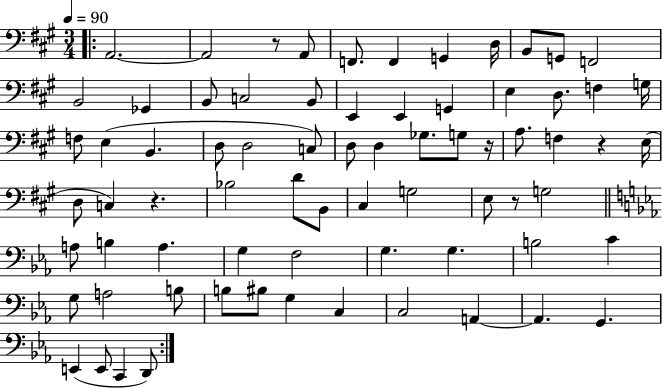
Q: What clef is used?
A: bass